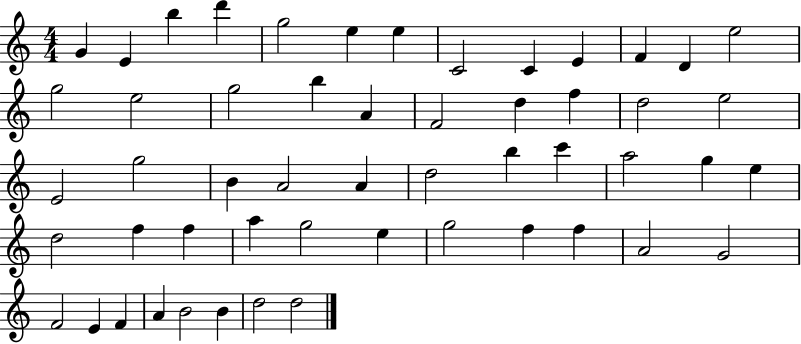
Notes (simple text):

G4/q E4/q B5/q D6/q G5/h E5/q E5/q C4/h C4/q E4/q F4/q D4/q E5/h G5/h E5/h G5/h B5/q A4/q F4/h D5/q F5/q D5/h E5/h E4/h G5/h B4/q A4/h A4/q D5/h B5/q C6/q A5/h G5/q E5/q D5/h F5/q F5/q A5/q G5/h E5/q G5/h F5/q F5/q A4/h G4/h F4/h E4/q F4/q A4/q B4/h B4/q D5/h D5/h